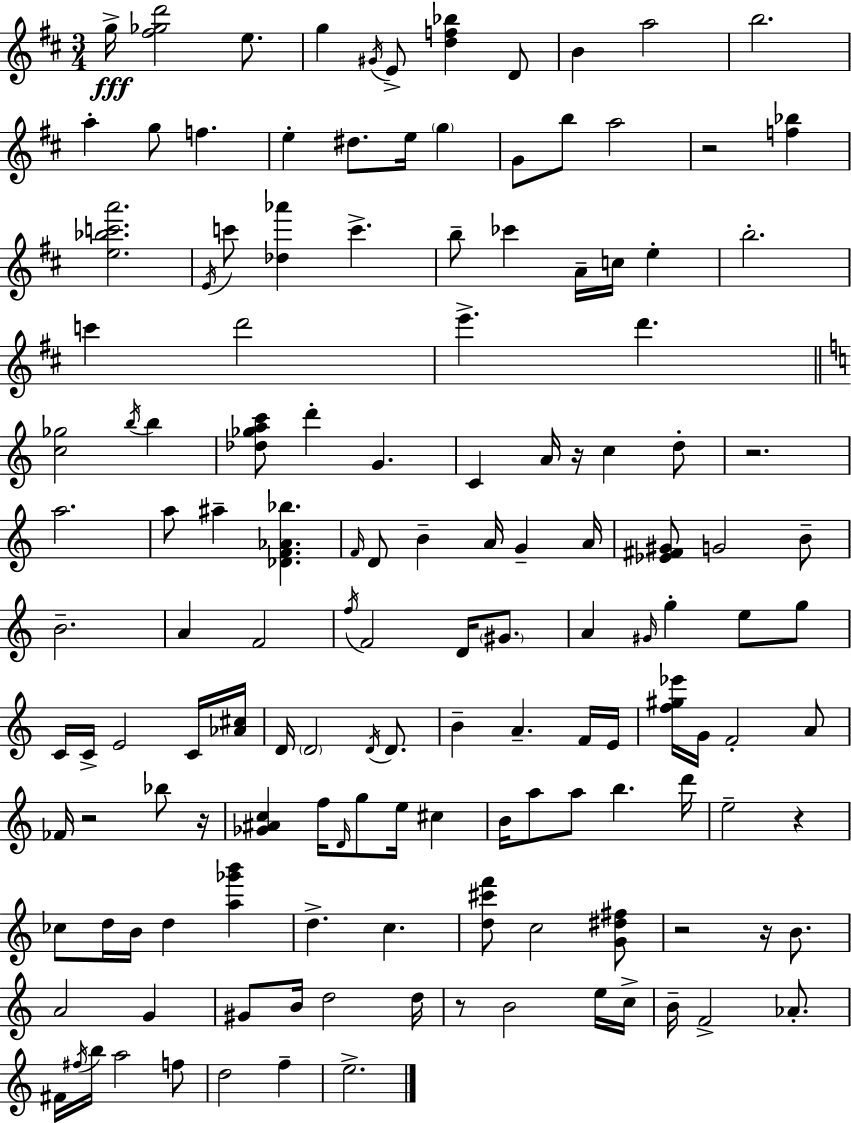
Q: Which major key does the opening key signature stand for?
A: D major